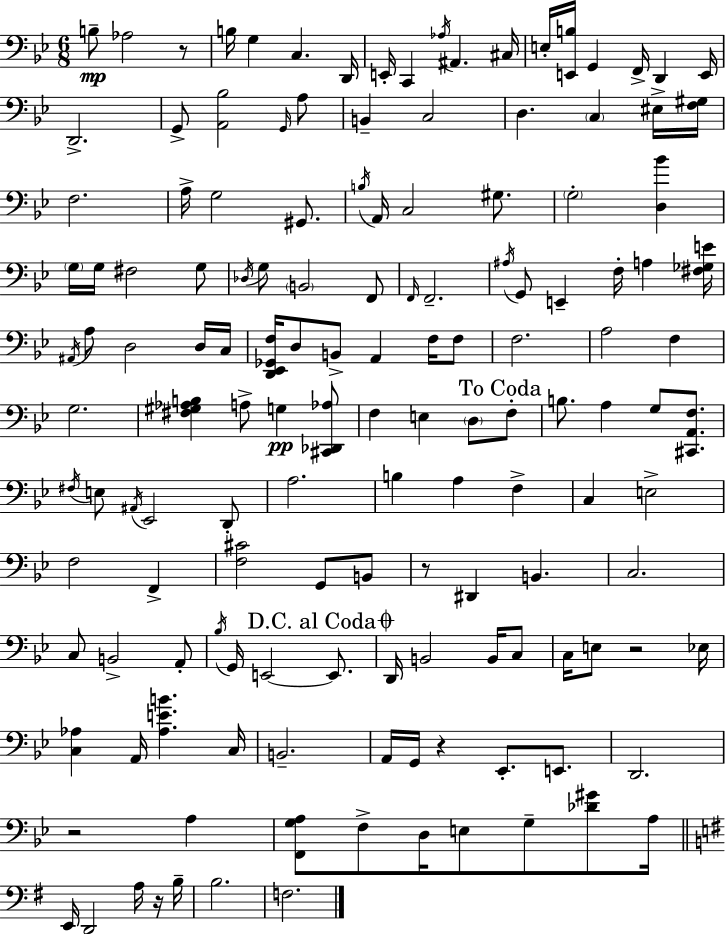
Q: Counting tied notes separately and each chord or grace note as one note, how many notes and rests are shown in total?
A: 144